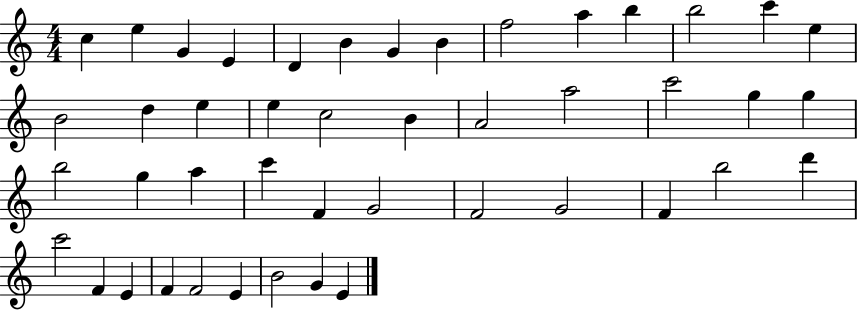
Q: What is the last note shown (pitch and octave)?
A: E4